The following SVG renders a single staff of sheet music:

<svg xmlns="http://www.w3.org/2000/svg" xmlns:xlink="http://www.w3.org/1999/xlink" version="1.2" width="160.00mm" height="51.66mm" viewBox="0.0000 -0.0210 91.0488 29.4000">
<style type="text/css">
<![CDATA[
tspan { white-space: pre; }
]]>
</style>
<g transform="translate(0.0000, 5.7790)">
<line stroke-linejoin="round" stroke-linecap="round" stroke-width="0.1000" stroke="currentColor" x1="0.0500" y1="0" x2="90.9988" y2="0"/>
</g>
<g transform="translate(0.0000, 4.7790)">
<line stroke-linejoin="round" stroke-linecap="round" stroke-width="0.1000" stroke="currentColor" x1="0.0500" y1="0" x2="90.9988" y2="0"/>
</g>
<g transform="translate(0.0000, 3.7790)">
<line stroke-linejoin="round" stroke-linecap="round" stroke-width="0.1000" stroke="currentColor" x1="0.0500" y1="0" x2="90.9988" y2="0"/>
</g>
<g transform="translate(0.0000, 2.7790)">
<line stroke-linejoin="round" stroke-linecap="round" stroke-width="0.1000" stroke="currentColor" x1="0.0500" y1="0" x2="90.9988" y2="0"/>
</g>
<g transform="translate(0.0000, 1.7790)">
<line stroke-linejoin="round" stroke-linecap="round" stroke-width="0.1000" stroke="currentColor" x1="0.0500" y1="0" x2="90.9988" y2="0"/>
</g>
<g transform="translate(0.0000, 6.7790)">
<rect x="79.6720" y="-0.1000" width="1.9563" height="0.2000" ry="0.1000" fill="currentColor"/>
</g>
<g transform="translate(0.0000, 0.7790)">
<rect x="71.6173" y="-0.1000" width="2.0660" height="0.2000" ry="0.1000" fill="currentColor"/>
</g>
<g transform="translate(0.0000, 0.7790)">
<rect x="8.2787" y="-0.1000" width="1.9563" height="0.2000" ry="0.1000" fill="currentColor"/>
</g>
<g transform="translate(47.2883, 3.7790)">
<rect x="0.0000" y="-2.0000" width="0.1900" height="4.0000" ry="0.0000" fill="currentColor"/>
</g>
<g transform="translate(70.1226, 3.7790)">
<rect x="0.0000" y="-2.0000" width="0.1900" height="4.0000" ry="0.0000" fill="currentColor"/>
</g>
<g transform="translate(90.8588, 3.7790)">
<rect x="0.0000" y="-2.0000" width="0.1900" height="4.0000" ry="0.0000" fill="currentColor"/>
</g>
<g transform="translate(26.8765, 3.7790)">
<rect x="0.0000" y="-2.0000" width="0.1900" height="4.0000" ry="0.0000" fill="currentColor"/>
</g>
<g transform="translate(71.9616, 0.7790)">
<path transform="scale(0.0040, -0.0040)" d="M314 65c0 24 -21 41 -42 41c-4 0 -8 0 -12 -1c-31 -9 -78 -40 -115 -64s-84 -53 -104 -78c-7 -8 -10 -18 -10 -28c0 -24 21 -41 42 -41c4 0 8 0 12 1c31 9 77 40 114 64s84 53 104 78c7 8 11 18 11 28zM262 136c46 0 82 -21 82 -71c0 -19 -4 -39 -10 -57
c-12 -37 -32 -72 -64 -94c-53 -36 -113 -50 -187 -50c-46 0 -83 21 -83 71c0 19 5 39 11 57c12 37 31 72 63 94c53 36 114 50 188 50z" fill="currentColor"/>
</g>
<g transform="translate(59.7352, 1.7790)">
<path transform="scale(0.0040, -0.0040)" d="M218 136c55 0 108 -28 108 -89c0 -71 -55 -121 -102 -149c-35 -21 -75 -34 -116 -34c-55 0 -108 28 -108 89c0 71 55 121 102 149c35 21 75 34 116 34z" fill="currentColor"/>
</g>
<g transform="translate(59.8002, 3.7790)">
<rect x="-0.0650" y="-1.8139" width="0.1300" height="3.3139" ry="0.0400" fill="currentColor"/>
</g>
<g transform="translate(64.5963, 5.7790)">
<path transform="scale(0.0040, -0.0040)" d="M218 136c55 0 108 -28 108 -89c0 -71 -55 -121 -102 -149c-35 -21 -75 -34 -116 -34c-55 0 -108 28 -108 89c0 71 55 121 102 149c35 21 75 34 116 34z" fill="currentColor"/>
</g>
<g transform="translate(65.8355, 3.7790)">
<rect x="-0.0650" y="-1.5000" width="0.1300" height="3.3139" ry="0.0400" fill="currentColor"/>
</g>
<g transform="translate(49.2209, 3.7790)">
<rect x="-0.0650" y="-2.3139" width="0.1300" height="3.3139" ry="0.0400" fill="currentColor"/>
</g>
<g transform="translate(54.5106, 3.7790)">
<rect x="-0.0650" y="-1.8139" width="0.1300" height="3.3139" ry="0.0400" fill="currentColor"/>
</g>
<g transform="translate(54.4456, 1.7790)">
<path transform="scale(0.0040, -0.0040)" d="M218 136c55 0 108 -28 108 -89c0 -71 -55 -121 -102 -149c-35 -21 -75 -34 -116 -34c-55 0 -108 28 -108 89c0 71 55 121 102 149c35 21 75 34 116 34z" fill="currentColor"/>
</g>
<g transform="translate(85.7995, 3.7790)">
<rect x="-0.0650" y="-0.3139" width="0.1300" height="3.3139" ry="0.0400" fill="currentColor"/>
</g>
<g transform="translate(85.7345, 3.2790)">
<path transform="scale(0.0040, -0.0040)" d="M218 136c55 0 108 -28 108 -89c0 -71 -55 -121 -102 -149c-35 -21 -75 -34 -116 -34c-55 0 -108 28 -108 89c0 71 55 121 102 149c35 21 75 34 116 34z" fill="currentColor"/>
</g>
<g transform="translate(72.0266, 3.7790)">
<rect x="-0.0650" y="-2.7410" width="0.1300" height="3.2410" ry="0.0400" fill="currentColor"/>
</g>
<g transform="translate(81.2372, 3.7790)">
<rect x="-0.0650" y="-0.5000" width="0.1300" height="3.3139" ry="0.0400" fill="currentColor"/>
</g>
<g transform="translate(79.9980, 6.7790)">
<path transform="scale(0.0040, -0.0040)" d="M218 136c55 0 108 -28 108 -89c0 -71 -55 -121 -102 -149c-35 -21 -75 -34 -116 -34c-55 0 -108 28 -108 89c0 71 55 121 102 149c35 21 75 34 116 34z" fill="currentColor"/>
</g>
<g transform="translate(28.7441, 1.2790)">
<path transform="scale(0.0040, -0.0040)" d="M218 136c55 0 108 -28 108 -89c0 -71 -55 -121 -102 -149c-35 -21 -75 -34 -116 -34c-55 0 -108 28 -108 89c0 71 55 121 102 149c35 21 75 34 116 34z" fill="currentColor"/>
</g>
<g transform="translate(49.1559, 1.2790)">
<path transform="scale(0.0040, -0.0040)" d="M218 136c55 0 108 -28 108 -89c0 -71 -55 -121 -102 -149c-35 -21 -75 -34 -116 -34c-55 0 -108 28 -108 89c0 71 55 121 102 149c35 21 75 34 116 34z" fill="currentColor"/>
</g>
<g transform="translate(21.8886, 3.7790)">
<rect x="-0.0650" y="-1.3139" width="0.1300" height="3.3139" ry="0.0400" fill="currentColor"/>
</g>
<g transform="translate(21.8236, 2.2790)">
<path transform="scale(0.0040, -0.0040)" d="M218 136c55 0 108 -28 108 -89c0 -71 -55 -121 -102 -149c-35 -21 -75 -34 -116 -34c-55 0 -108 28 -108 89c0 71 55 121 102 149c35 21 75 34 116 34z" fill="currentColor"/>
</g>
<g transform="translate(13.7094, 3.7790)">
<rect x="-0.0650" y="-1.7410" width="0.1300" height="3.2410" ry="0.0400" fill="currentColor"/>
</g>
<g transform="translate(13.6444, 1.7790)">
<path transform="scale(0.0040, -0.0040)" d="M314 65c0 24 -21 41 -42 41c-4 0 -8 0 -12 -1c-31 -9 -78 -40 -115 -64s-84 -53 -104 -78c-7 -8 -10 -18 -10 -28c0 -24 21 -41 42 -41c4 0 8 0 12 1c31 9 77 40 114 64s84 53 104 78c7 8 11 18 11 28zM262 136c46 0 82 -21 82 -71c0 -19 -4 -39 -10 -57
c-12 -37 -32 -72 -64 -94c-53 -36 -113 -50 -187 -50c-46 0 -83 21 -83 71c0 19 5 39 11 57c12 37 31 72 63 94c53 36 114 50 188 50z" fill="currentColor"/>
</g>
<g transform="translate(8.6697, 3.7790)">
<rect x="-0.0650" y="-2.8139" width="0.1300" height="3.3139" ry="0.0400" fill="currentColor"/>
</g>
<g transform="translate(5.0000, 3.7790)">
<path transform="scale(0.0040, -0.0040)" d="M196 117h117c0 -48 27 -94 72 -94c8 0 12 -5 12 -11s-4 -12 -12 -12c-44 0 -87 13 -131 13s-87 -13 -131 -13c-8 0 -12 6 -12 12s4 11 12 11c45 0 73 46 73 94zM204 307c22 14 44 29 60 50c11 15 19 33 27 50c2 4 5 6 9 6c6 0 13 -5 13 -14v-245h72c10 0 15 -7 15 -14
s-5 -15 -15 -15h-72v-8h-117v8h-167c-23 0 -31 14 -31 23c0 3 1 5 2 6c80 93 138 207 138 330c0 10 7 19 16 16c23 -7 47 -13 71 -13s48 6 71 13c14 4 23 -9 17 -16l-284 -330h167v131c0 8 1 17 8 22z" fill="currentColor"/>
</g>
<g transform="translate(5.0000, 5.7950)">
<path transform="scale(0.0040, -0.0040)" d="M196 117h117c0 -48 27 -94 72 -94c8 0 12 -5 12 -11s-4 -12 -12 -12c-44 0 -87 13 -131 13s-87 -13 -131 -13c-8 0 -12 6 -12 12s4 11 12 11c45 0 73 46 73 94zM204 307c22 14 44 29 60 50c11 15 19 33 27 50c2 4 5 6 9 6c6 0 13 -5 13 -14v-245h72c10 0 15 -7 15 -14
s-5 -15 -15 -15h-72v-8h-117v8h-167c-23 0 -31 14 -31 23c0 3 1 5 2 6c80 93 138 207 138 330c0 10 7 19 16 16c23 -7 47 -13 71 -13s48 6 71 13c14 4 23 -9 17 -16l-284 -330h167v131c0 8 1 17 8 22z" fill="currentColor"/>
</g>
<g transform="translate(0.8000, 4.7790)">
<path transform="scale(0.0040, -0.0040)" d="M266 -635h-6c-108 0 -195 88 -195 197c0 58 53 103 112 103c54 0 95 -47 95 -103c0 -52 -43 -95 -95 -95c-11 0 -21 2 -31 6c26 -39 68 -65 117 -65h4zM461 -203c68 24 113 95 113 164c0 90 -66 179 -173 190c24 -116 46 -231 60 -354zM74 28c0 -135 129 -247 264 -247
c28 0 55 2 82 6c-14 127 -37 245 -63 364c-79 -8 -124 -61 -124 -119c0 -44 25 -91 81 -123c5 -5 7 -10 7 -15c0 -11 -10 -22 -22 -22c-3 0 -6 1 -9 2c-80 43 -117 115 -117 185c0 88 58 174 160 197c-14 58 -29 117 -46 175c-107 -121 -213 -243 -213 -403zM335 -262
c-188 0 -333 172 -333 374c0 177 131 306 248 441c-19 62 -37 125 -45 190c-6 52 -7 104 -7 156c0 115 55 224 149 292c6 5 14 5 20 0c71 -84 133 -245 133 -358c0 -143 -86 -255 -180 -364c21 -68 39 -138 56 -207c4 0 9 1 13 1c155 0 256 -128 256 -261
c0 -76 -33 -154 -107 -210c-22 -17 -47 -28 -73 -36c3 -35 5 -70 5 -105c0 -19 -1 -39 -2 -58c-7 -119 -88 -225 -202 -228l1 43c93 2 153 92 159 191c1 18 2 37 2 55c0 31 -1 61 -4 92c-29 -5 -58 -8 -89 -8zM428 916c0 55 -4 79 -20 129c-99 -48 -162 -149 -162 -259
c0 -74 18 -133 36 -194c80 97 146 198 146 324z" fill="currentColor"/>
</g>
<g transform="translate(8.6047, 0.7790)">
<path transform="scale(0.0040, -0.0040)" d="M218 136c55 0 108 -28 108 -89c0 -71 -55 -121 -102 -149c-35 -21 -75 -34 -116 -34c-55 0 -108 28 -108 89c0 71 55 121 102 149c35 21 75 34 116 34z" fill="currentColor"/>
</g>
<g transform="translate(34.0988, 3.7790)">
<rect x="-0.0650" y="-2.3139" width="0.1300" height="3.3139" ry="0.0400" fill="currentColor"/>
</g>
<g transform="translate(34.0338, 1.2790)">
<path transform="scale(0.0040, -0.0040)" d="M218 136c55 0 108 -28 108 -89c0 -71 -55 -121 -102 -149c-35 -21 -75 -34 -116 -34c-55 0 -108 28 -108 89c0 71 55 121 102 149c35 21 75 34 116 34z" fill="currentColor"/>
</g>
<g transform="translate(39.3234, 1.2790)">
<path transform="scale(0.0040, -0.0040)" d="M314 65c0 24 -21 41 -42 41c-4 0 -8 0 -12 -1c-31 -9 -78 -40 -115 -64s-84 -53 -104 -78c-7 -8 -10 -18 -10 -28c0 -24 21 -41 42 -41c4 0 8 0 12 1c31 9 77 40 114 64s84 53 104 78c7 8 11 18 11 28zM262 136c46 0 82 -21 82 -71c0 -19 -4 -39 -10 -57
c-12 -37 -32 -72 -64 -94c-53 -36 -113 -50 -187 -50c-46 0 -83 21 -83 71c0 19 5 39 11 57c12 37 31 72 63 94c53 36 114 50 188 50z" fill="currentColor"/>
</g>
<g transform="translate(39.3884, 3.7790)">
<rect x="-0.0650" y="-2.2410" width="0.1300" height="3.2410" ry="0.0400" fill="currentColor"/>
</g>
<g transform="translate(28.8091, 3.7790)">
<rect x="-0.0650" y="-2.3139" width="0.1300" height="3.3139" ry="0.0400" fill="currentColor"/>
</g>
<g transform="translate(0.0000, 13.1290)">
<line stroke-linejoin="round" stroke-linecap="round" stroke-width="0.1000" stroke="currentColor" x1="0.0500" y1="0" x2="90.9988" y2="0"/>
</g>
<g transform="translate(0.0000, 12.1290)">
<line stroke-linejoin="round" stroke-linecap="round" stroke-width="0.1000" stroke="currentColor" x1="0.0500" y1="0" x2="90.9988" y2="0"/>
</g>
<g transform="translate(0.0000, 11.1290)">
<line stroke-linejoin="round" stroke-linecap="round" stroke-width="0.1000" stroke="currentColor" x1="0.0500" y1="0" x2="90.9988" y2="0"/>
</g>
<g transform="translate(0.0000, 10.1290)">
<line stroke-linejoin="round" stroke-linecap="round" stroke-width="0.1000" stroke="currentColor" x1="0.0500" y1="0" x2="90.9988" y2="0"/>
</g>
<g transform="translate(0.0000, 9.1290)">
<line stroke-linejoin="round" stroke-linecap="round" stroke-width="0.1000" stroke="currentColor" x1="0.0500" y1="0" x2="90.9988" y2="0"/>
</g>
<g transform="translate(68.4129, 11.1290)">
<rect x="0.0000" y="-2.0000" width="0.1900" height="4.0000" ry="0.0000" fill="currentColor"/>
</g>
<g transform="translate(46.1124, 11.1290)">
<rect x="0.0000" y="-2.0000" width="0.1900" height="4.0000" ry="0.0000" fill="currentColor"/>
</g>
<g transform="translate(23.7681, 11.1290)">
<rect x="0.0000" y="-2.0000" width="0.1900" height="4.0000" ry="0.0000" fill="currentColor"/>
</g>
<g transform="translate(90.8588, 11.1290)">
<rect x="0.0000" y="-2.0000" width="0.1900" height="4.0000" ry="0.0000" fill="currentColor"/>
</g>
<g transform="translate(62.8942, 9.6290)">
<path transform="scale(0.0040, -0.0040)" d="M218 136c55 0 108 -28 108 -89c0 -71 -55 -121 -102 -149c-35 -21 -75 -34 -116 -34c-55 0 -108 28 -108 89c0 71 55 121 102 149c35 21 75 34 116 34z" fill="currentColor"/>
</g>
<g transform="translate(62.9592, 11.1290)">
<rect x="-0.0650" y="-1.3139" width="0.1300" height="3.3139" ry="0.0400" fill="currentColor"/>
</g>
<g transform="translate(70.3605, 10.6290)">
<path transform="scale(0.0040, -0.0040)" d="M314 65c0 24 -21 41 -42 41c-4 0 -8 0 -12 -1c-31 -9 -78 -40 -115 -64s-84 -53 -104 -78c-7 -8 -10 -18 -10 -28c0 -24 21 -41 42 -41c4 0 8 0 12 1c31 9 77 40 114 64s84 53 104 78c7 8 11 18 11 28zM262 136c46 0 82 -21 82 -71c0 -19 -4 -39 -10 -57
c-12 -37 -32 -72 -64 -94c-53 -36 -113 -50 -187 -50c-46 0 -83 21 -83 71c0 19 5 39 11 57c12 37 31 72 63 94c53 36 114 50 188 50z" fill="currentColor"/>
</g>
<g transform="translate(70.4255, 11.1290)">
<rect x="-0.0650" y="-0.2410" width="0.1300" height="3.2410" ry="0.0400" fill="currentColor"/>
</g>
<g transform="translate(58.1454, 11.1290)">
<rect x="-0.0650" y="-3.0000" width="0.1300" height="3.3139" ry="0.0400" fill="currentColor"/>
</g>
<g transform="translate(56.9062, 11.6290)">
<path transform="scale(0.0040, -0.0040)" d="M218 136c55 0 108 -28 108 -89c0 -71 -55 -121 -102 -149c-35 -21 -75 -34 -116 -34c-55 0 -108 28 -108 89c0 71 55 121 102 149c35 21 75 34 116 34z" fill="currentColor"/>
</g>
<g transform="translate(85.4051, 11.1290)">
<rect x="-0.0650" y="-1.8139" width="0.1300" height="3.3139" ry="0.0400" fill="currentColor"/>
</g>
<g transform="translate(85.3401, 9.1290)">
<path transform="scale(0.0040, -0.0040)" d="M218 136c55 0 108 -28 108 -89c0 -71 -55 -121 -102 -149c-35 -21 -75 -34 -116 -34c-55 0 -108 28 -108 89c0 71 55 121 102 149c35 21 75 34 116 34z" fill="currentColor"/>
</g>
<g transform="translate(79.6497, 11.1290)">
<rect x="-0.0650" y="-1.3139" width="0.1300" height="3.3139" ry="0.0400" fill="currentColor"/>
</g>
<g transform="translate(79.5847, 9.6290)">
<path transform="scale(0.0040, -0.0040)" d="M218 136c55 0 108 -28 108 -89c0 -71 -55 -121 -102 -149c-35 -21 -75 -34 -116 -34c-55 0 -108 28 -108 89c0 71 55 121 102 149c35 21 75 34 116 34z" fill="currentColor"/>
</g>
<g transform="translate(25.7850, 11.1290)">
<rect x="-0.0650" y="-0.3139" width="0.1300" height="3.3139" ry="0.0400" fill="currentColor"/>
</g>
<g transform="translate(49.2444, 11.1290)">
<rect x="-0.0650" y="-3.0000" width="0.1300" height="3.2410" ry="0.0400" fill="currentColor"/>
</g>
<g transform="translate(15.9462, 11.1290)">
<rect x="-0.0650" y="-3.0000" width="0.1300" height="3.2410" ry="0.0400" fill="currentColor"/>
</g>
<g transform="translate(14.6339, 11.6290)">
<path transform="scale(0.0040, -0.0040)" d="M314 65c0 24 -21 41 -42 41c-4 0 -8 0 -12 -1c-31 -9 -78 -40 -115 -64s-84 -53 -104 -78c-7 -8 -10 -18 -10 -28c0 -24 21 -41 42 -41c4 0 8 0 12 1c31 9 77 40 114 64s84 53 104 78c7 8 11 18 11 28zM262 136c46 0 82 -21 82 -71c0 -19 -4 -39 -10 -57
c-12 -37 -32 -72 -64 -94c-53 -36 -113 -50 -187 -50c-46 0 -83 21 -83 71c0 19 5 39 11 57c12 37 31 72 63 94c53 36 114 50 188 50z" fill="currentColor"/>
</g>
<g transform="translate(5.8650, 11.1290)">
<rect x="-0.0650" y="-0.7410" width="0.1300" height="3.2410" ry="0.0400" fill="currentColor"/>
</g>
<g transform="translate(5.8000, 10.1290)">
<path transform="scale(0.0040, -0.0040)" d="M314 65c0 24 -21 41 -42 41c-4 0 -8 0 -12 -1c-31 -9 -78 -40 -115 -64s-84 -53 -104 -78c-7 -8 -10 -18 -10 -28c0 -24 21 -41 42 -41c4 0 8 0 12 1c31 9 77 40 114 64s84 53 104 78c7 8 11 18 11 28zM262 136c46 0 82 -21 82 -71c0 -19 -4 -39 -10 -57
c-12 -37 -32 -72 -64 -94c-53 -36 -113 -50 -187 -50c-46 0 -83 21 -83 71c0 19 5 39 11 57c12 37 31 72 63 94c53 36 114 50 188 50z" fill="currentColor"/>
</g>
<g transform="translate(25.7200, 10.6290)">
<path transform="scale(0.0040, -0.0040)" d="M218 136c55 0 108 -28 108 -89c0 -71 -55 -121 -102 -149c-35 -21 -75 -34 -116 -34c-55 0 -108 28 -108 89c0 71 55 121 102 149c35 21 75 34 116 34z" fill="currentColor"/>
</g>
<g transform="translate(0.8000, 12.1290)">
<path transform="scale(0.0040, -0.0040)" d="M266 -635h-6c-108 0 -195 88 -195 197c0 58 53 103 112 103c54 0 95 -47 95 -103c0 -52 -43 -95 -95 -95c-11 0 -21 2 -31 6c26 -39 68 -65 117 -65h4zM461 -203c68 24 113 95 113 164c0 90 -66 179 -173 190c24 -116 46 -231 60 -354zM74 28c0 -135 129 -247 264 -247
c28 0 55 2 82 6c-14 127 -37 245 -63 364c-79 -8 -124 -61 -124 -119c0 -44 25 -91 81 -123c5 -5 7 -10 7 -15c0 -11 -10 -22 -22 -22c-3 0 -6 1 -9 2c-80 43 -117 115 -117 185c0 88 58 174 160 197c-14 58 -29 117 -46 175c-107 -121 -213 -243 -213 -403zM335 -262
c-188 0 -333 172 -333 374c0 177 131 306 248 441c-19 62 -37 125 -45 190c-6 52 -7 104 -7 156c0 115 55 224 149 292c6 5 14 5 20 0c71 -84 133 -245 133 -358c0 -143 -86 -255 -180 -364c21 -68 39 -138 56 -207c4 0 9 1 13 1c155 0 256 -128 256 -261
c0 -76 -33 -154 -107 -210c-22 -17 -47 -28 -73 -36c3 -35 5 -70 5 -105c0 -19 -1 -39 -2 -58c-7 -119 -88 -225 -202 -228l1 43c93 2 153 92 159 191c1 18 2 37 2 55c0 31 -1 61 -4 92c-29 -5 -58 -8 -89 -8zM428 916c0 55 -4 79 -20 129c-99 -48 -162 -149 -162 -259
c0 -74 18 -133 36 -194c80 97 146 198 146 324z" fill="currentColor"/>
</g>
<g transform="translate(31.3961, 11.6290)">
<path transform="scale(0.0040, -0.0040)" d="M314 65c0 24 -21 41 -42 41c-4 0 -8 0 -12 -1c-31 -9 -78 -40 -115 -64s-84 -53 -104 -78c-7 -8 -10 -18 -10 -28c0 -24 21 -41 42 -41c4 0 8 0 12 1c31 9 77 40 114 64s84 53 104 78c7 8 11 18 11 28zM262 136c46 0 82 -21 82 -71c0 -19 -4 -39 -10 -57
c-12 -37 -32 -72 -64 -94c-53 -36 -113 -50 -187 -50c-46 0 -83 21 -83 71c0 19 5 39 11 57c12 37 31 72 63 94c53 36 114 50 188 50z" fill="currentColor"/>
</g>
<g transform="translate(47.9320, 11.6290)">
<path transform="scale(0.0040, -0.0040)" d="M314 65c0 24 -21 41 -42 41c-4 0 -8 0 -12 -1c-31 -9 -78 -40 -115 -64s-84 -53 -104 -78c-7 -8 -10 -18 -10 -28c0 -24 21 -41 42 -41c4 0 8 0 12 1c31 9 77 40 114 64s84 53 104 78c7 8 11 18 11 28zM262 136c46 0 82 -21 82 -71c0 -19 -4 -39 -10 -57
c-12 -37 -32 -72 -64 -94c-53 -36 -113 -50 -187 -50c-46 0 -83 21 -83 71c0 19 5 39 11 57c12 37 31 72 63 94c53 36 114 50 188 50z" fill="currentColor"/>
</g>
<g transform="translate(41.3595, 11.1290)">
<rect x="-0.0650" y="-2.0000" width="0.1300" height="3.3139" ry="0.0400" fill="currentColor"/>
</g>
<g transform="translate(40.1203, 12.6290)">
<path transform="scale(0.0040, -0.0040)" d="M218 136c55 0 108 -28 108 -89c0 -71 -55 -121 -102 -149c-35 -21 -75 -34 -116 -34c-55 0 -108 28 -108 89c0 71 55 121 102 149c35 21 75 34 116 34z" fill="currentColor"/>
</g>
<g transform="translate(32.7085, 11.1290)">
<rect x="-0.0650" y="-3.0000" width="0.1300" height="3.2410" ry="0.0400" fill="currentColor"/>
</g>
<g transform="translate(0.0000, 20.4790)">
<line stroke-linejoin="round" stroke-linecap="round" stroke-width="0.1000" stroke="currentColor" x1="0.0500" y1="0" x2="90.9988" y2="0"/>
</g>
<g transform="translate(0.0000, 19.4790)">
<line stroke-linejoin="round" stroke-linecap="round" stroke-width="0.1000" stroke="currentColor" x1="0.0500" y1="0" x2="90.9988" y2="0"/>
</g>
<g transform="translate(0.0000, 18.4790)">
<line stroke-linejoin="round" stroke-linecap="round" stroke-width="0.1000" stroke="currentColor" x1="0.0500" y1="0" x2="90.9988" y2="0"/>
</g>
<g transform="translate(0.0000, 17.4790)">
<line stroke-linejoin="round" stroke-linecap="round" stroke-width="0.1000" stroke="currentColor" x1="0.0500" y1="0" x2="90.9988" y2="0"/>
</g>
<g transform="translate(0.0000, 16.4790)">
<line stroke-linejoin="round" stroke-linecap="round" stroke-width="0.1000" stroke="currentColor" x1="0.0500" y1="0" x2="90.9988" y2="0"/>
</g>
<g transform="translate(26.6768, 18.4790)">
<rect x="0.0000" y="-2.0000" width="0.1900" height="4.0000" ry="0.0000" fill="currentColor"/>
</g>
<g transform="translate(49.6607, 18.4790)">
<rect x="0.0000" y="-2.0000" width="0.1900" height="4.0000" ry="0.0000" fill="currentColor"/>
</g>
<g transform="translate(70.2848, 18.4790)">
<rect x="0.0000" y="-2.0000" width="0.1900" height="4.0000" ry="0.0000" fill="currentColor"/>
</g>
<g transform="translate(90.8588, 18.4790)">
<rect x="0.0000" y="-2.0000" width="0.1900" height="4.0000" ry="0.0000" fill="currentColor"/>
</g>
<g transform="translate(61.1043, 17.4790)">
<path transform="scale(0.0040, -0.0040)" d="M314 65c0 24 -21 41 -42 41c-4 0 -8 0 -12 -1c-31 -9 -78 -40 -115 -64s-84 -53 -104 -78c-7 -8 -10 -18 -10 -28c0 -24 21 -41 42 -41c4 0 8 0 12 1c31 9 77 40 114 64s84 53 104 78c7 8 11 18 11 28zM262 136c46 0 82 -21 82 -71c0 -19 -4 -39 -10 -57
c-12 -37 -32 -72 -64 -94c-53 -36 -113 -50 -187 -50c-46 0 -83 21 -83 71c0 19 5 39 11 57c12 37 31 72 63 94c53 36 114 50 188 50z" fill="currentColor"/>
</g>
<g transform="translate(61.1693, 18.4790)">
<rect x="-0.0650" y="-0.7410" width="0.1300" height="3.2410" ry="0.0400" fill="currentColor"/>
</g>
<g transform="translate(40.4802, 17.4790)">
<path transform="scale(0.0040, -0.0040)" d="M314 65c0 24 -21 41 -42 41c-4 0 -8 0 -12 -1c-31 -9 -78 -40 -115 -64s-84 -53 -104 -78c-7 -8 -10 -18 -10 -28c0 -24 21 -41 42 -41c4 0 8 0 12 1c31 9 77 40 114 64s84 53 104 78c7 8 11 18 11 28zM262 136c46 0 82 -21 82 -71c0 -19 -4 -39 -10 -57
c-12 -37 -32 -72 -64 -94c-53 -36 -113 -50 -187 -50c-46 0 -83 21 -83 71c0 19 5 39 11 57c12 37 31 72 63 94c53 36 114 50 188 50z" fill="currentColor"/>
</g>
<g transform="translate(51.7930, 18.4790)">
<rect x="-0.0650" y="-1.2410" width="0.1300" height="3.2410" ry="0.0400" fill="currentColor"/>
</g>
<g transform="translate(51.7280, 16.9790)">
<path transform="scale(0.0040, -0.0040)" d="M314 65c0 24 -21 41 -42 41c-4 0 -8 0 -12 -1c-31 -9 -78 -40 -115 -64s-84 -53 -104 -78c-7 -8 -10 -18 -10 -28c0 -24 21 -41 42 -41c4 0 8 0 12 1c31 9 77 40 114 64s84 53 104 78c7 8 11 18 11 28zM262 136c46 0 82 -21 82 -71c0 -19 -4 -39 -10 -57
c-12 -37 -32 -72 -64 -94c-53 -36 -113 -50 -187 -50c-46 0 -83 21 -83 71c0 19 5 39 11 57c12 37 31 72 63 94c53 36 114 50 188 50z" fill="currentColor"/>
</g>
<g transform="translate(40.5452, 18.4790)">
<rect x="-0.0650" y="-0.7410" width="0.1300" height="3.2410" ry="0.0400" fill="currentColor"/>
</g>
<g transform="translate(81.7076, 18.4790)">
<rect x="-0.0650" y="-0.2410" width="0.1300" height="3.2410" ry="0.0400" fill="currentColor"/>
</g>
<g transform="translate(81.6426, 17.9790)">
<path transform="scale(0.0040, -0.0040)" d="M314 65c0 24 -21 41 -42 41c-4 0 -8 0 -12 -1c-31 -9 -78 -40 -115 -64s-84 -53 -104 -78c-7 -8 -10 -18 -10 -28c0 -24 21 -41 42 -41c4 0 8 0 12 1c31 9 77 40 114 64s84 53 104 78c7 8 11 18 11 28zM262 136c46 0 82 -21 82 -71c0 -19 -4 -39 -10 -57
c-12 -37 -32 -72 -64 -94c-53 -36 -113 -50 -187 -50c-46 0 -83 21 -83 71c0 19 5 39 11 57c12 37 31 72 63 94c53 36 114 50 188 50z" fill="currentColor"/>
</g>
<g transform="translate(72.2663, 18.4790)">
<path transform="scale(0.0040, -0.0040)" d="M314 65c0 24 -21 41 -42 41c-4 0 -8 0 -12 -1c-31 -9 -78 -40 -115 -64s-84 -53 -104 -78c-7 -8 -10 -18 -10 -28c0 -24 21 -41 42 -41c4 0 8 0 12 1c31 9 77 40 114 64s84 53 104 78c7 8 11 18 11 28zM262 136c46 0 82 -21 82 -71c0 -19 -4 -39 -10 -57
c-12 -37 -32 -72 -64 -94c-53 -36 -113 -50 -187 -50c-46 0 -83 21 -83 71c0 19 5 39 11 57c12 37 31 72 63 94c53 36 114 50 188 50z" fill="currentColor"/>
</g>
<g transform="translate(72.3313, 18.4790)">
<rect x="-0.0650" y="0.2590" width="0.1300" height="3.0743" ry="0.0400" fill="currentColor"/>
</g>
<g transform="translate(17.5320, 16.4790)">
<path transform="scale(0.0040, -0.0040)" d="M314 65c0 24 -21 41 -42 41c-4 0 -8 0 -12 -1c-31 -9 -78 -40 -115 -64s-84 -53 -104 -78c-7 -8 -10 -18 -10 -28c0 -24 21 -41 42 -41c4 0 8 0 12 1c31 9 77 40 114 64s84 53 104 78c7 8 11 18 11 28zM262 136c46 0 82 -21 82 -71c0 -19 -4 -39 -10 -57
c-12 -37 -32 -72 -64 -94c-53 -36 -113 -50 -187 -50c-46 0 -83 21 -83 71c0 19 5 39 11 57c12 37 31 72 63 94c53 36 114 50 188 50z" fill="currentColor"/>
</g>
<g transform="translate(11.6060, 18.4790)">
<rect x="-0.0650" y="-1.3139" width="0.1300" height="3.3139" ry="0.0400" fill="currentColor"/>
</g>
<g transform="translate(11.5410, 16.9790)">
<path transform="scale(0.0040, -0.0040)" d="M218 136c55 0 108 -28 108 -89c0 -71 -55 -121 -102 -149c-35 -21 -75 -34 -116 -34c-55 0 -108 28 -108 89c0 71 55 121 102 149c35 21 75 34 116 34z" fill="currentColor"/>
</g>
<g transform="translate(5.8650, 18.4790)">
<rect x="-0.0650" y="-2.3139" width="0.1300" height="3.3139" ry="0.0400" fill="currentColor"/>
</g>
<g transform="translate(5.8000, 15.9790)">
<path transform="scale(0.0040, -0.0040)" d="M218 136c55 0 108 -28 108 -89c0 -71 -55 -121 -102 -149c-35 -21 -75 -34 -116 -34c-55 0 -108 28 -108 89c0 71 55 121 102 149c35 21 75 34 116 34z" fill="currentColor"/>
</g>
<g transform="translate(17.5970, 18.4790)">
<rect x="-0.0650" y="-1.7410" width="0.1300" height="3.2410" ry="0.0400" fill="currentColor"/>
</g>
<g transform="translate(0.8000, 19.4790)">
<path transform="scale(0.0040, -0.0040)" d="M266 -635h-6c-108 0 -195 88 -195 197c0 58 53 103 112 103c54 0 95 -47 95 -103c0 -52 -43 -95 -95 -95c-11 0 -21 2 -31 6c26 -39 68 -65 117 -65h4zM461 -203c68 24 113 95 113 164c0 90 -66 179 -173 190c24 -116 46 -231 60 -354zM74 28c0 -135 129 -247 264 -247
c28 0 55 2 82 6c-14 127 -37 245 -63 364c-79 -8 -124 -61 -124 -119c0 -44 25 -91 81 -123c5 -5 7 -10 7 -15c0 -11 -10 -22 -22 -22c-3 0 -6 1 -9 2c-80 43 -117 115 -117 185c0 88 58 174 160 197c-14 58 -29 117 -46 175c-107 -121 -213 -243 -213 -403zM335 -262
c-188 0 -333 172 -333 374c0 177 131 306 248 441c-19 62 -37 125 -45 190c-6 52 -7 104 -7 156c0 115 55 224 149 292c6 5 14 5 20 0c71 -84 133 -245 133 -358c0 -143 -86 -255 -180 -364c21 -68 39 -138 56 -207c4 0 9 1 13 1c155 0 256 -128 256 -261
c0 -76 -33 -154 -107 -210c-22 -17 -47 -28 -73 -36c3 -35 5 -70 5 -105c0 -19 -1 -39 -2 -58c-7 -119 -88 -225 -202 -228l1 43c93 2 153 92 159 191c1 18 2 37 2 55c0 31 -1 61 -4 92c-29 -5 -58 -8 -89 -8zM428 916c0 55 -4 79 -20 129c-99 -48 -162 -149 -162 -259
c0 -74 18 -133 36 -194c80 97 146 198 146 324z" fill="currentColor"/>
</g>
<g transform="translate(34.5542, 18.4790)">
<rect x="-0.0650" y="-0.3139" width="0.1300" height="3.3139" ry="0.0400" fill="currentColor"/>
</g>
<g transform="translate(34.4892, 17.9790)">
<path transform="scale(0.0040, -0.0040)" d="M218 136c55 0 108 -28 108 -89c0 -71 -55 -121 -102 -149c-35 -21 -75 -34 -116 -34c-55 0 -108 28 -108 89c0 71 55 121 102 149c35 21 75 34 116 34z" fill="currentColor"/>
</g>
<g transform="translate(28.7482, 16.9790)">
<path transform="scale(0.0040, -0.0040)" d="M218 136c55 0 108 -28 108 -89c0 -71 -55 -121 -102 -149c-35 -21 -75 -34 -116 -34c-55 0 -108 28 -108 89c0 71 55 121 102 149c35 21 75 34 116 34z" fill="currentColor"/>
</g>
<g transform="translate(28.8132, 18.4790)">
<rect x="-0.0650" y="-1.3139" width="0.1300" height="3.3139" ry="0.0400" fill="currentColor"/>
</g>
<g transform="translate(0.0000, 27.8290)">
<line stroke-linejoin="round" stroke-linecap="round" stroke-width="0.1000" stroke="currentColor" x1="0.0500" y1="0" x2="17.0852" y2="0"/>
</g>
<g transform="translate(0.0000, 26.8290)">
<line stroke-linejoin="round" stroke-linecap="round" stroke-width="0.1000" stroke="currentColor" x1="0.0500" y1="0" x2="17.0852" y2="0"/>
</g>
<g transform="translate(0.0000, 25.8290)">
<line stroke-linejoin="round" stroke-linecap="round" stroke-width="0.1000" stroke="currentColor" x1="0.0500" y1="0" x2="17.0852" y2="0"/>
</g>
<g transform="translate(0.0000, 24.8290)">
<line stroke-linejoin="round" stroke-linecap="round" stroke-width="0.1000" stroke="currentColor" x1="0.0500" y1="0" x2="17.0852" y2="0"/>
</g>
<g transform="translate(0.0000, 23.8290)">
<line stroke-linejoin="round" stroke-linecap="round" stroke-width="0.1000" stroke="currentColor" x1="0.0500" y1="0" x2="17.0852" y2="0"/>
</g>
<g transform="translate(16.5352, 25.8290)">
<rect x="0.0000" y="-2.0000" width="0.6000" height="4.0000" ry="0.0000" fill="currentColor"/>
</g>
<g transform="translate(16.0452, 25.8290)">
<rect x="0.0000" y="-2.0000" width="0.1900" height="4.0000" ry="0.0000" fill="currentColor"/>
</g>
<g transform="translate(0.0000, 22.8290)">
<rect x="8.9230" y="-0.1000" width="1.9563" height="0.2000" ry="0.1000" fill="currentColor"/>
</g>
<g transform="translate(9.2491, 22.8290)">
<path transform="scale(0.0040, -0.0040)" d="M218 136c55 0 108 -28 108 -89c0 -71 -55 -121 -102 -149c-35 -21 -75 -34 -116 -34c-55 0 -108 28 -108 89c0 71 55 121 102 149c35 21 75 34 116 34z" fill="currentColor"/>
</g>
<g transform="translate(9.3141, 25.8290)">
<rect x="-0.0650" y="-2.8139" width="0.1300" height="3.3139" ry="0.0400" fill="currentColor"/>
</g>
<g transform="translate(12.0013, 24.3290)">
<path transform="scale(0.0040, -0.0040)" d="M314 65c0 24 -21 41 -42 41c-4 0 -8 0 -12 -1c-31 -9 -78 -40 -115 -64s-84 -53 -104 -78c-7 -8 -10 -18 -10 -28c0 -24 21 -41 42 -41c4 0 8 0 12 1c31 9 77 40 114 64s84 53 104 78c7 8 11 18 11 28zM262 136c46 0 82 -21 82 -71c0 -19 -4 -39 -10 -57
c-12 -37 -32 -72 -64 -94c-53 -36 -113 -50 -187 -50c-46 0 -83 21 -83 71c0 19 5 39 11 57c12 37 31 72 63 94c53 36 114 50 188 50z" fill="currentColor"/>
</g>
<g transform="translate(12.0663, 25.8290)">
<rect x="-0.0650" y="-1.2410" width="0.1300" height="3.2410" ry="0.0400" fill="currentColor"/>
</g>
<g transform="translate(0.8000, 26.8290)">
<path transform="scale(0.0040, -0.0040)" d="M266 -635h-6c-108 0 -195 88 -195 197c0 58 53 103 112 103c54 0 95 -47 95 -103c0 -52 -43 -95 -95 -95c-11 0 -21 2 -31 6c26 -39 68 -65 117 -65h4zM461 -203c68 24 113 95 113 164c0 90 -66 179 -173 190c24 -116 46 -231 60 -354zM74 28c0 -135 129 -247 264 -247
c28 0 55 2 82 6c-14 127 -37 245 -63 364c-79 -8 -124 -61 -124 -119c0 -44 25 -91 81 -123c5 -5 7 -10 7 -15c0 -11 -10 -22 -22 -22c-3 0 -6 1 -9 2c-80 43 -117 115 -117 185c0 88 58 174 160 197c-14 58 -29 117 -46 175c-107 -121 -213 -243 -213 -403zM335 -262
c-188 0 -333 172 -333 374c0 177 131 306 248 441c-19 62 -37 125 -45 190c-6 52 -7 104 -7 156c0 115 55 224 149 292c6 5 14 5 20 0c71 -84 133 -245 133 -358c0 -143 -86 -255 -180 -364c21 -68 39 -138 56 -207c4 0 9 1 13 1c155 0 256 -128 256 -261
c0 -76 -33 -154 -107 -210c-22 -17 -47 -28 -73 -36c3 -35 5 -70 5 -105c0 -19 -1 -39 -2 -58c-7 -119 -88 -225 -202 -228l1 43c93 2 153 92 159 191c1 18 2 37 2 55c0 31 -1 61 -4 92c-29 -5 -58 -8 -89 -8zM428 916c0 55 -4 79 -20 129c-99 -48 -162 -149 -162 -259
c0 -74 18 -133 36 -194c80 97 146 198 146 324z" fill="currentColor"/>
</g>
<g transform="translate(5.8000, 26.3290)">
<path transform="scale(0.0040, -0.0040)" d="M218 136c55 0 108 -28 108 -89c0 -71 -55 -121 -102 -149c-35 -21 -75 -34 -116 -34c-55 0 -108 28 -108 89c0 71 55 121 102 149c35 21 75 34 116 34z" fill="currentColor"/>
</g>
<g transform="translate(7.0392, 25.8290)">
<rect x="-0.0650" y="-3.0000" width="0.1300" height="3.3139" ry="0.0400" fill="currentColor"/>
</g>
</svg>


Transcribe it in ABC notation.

X:1
T:
M:4/4
L:1/8
K:C
a2 f4 e2 | g2 g2 g4 | g2 f2 f2 E2 | a4 C2 c2 |
d4 A4 | c2 A4 F2 | A4 A2 e2 | c4 e2 f2 |
g2 e2 f4 | e2 c2 d4 | e4 d4 | B4 c4 |
A2 a2 e4 |]